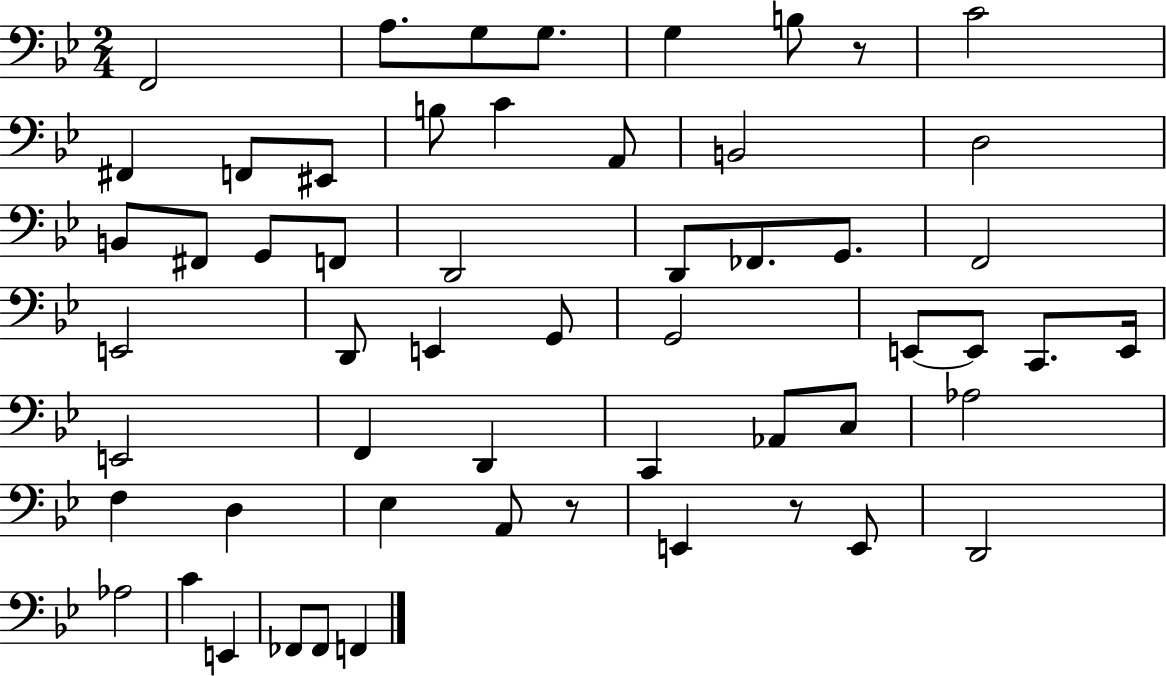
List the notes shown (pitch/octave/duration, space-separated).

F2/h A3/e. G3/e G3/e. G3/q B3/e R/e C4/h F#2/q F2/e E#2/e B3/e C4/q A2/e B2/h D3/h B2/e F#2/e G2/e F2/e D2/h D2/e Fb2/e. G2/e. F2/h E2/h D2/e E2/q G2/e G2/h E2/e E2/e C2/e. E2/s E2/h F2/q D2/q C2/q Ab2/e C3/e Ab3/h F3/q D3/q Eb3/q A2/e R/e E2/q R/e E2/e D2/h Ab3/h C4/q E2/q Fb2/e Fb2/e F2/q